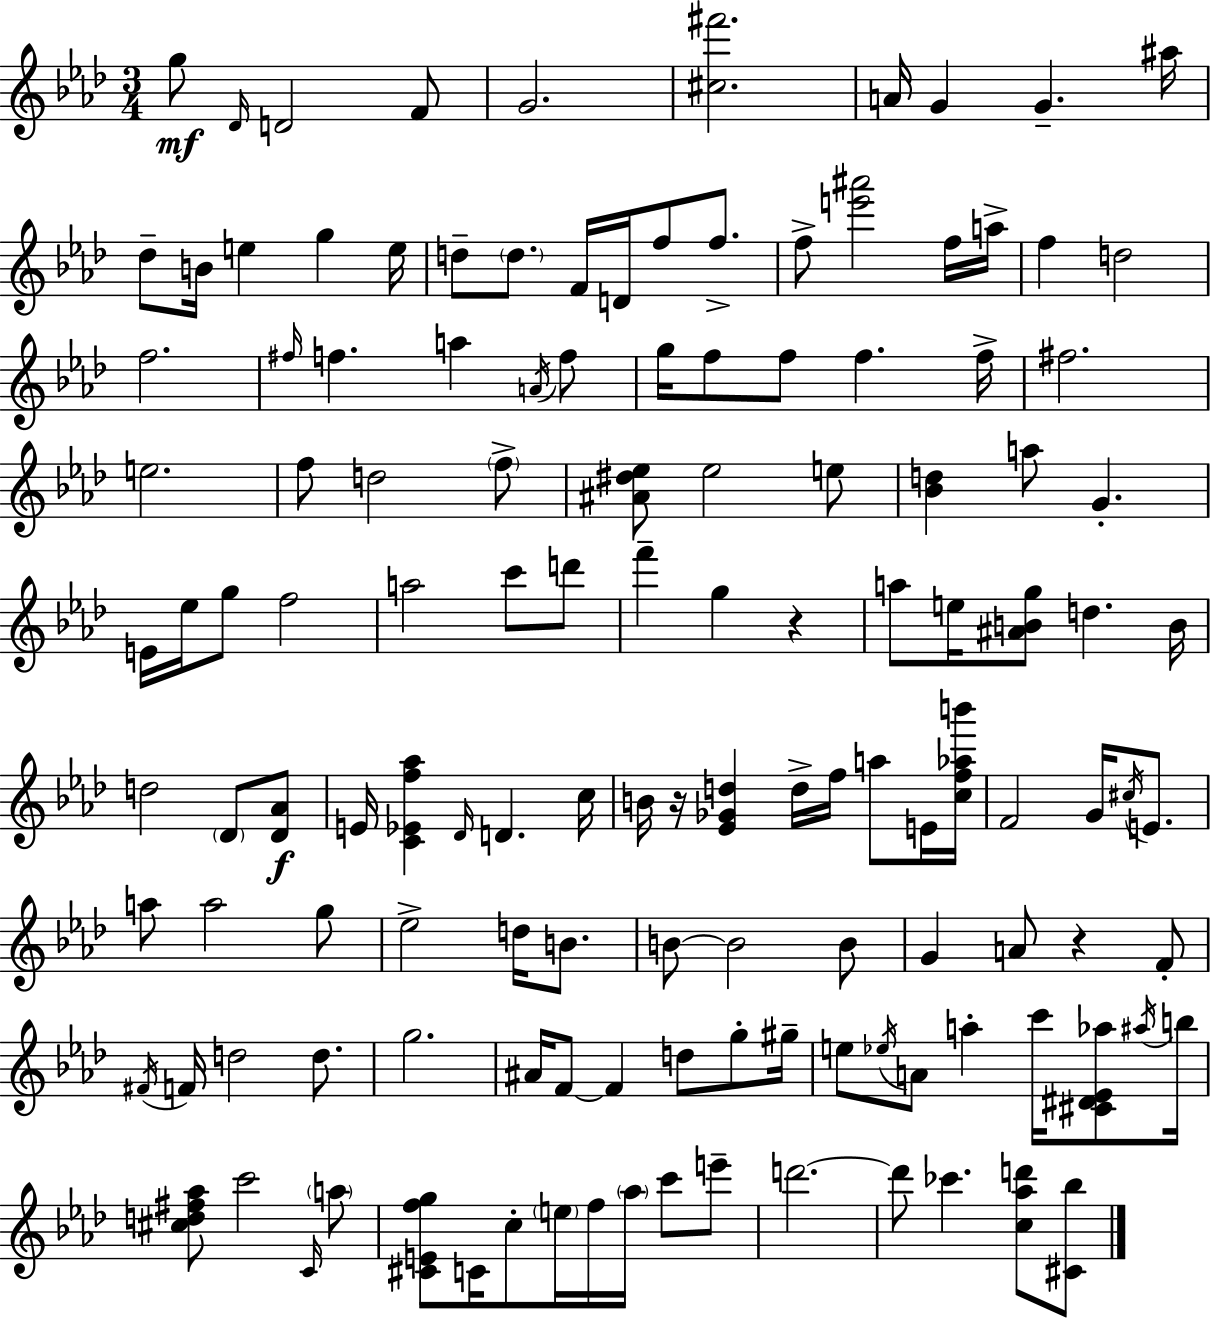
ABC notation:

X:1
T:
M:3/4
L:1/8
K:Ab
!mf!g {D/2} =D4 F | G6 | [^c^f']6 | =A/2 G2 !tenuto!G3 ^a/2 |
!tenuto!d =B/2 =e2 g2 =e/2 | !tenuto!=d =d3/2 F/2 =D/2 f !accent!f3/2 | !accent!f [=e'^a']4 f/2 !accent!=a/2 | f2 =d4 |
f6 | {^f/2} =f3 =a2 {/=A/2} =f | g/2 f f f3 !accent!f/2 | ^f6 |
=e6 | f =d4 !accent!f | [^A^de] e4 =e | [B=d]2 =a .G3 |
=E/2 _e/2 g f4 | =a4 c' =d' | !tenuto!f'2 g2 z2 | =a =e/2 [^A=Bg] =d3 =B/2 |
=d4 _D !f![_DA] | =E/2 [C_Efa]2 {D/2} =D3 c/2 | =B/2 z/2 [E_G=d]2 !accent!=d/2 f/2 =a =E/2 [cf_a=b']/2 | F4 G/2 {/^c/2} =E3/2 |
=a =a4 g | !accent!e4 =d/2 =B3/2 | =B- =B4 =B | G2 =A z2 .F |
{/^F/2} =F/2 =d4 =d3/2 | g6 | ^A/2 F- F2 =d .g !tenuto!^g/2 | =e {/_e/2} =A .=a2 c'/2 [^C^D_E_a] {/^a/2} =b/2 |
[^c=d^fa] =c'4 {=C/2} =a | [^C=Efg] =C/2 .=c =e/2 f/2 a/2 =c' !tenuto!=e' | =d'6- | =d' _c'3 [=ca=d'] [^Cb] |]